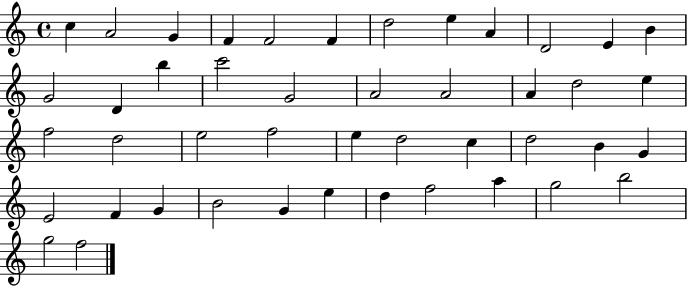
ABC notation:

X:1
T:
M:C
L:1/8
K:C
c2 A4 G2 | F2 F4 F2 | d4 e2 A2 | D4 E2 B2 |
G4 D2 b2 | c'4 G4 | A4 A4 | A2 d4 e2 |
f4 d4 | e4 f4 | e2 d4 c2 | d4 B2 G2 |
E4 F2 G2 | B4 G2 e2 | d2 f4 a2 | g4 b4 |
g4 f4 |]